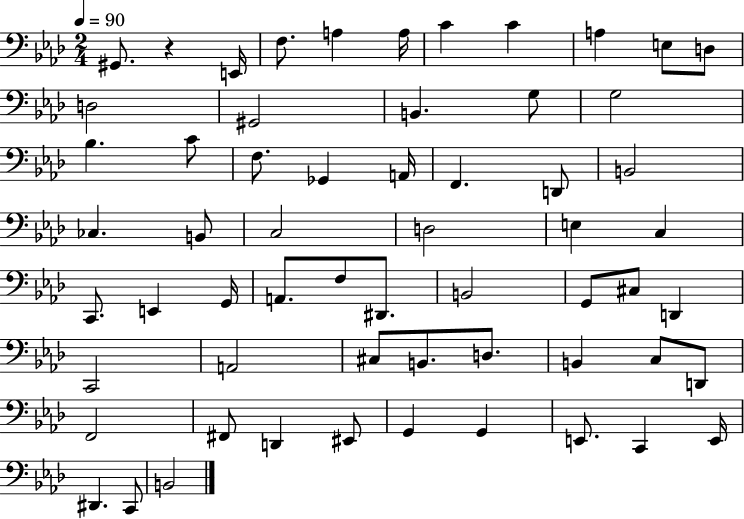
G#2/e. R/q E2/s F3/e. A3/q A3/s C4/q C4/q A3/q E3/e D3/e D3/h G#2/h B2/q. G3/e G3/h Bb3/q. C4/e F3/e. Gb2/q A2/s F2/q. D2/e B2/h Cb3/q. B2/e C3/h D3/h E3/q C3/q C2/e. E2/q G2/s A2/e. F3/e D#2/e. B2/h G2/e C#3/e D2/q C2/h A2/h C#3/e B2/e. D3/e. B2/q C3/e D2/e F2/h F#2/e D2/q E#2/e G2/q G2/q E2/e. C2/q E2/s D#2/q. C2/e B2/h